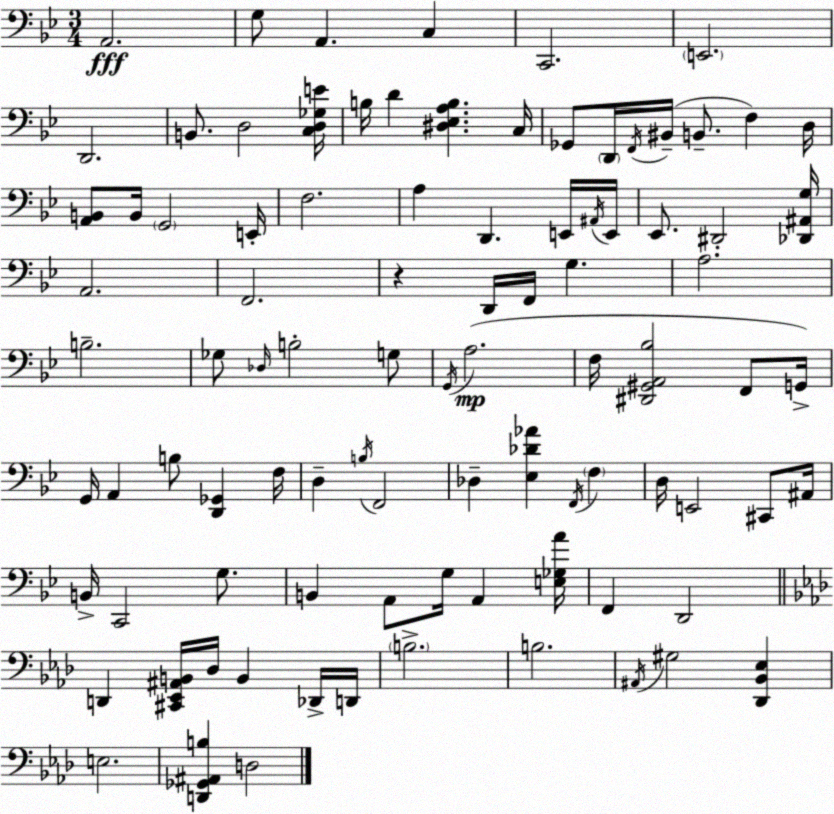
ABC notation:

X:1
T:
M:3/4
L:1/8
K:Bb clef=bass
!fff!A,,6 | G, A,,3 C,2 | C,,6 | =E,,6 |
D,,6 | =B,,3/2 D,4 [C,D,_G,=E]/2 | =B,/2 D2 [^D,E,A,=B,]3 C,/2 | _G,, D,,/2 {/F,,/2} (!tenuto!^B,,/2 !tenuto!=B,,3/2 F,2) D,/2 |
[A,,=B,,] =B,,/2 G,,4 .=E,,/2 | F,6 | A,2 D,,3 =E,,/2 {/^A,,/2} =E,,/2 | E,,3/2 .^D,,4 [_D,,^A,,G,]/2 |
A,,6 | F,,6 | z2 D,,/2 F,,/2 G,3 | A,6 |
!tenuto!=B,6 | _G, {_D,/2} .=B,4 =G, | {/G,,/2} (!mp!A,6 | F,/2 [^D,,^G,,A,,B,]4 F,, !accent!=G,,/2) |
G,,/2 A,,2 =B, [D,,_G,,]2 F,/2 | !tenuto!D,2 {/=B,/2} F,,4 | !tenuto!_D,2 [E,_D_A]2 {/F,,/2} F,2 | D,/2 =E,,4 ^C,, ^A,,/2 |
!accent!=B,,/2 C,,4 G,3/2 | =B,,2 A,, G,/2 A,,2 [=E,_G,A]/2 | F,,2 D,,4 ||
K:Fm clef=bass
=D,,2 [^C,,E,,^A,,=B,,]/2 _D,/2 =B,,2 !accent!_D,,/2 =D,,/2 | !accent!=B,6 | =B,6 | {/^A,,/2} ^G,4 [D,,B,,E,]2 |
=E,6 | [=D,,_G,,^A,,=B,]2 =D,4 |]